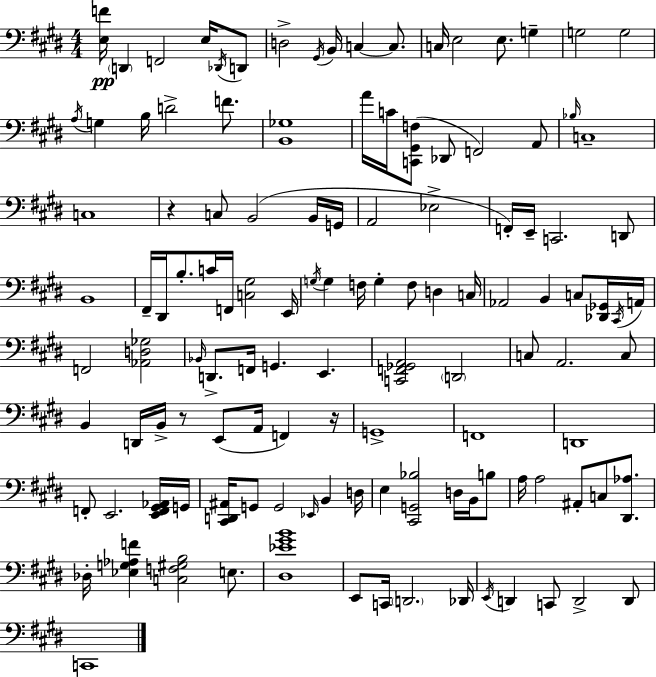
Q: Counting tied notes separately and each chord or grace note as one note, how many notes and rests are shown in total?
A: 122